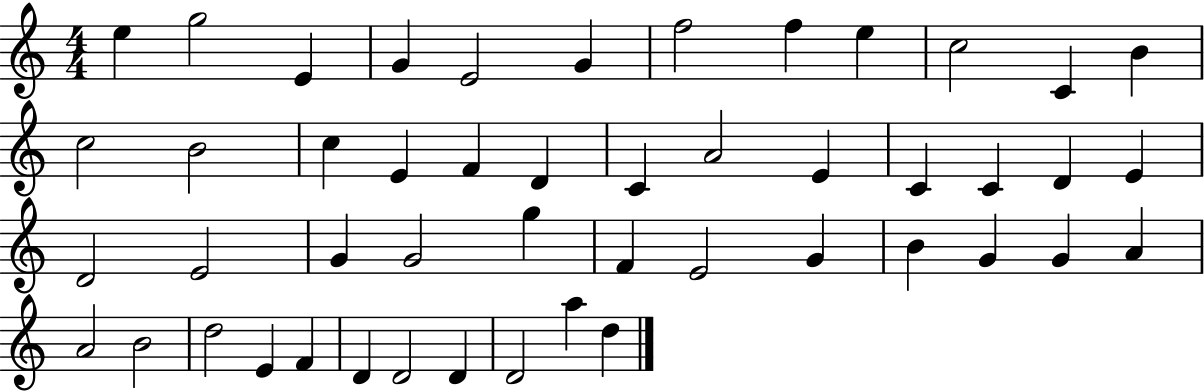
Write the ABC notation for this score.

X:1
T:
M:4/4
L:1/8
K:C
e2 g4 E2 | G2 E4 G2 | f4 f2 e2 | c4 C2 B2 |
c4 B4 | c2 E2 F2 D2 | C2 A4 E2 | C2 C2 D2 E2 |
D4 E4 | G2 G4 g2 | F2 E4 G2 | B2 G2 G2 A2 |
A4 B4 | d4 E2 F2 | D2 D4 D2 | D4 a2 d2 |]